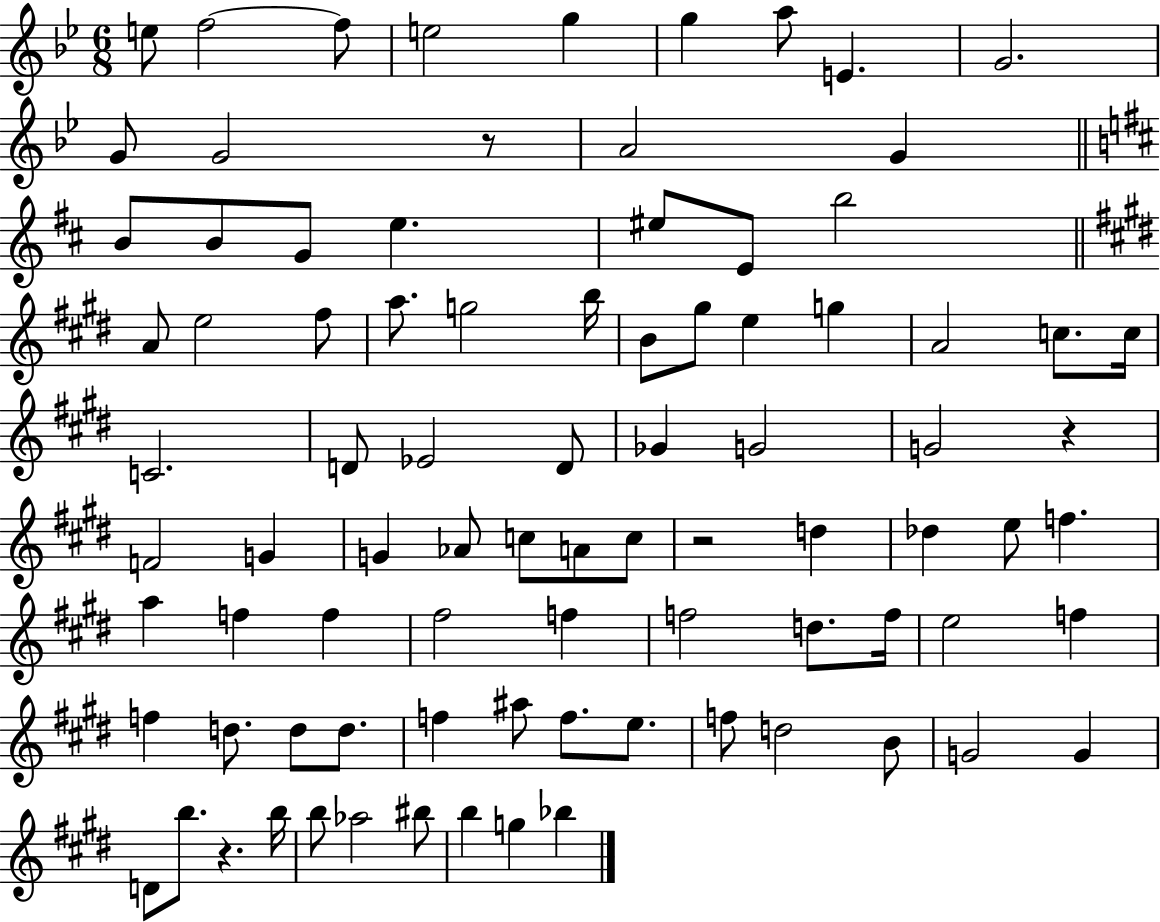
{
  \clef treble
  \numericTimeSignature
  \time 6/8
  \key bes \major
  e''8 f''2~ f''8 | e''2 g''4 | g''4 a''8 e'4. | g'2. | \break g'8 g'2 r8 | a'2 g'4 | \bar "||" \break \key d \major b'8 b'8 g'8 e''4. | eis''8 e'8 b''2 | \bar "||" \break \key e \major a'8 e''2 fis''8 | a''8. g''2 b''16 | b'8 gis''8 e''4 g''4 | a'2 c''8. c''16 | \break c'2. | d'8 ees'2 d'8 | ges'4 g'2 | g'2 r4 | \break f'2 g'4 | g'4 aes'8 c''8 a'8 c''8 | r2 d''4 | des''4 e''8 f''4. | \break a''4 f''4 f''4 | fis''2 f''4 | f''2 d''8. f''16 | e''2 f''4 | \break f''4 d''8. d''8 d''8. | f''4 ais''8 f''8. e''8. | f''8 d''2 b'8 | g'2 g'4 | \break d'8 b''8. r4. b''16 | b''8 aes''2 bis''8 | b''4 g''4 bes''4 | \bar "|."
}